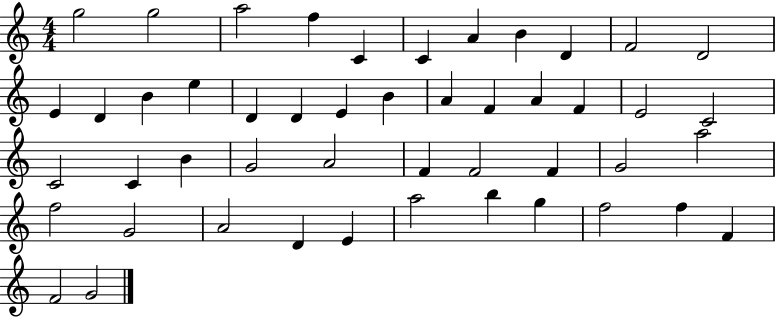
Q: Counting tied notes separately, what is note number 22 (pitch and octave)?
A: A4